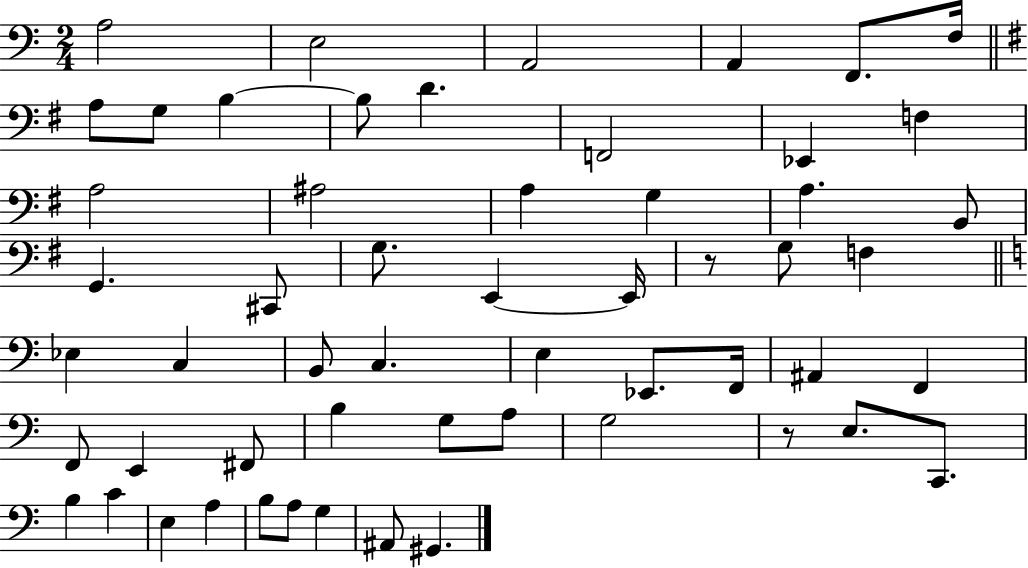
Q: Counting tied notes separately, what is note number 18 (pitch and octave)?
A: G3